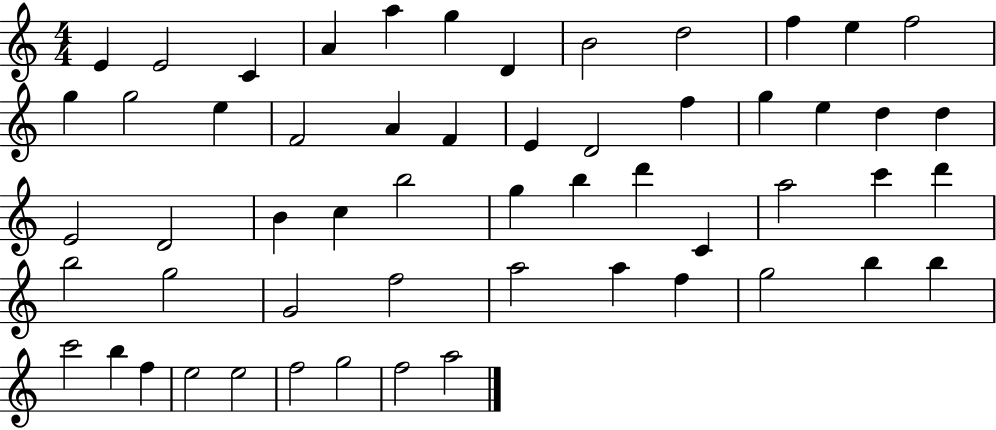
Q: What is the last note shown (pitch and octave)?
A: A5